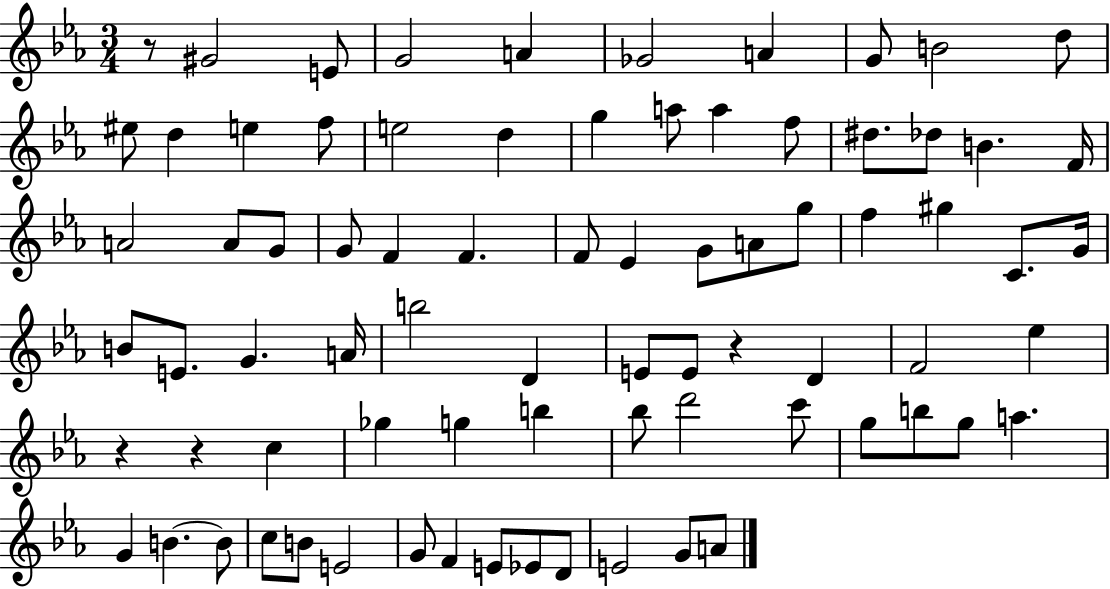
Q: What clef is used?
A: treble